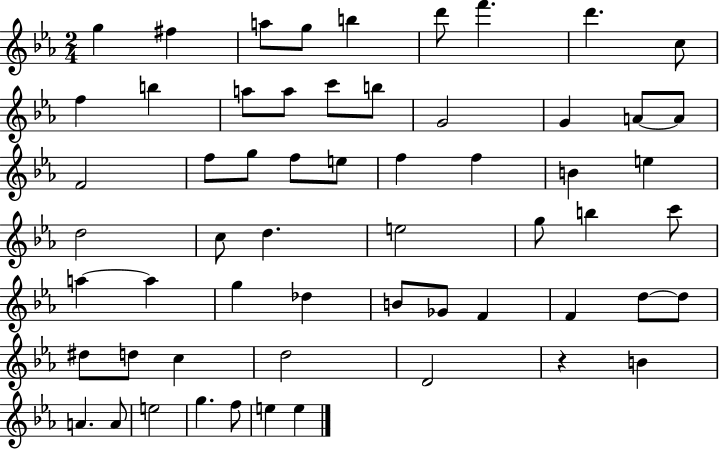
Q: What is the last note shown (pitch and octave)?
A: E5